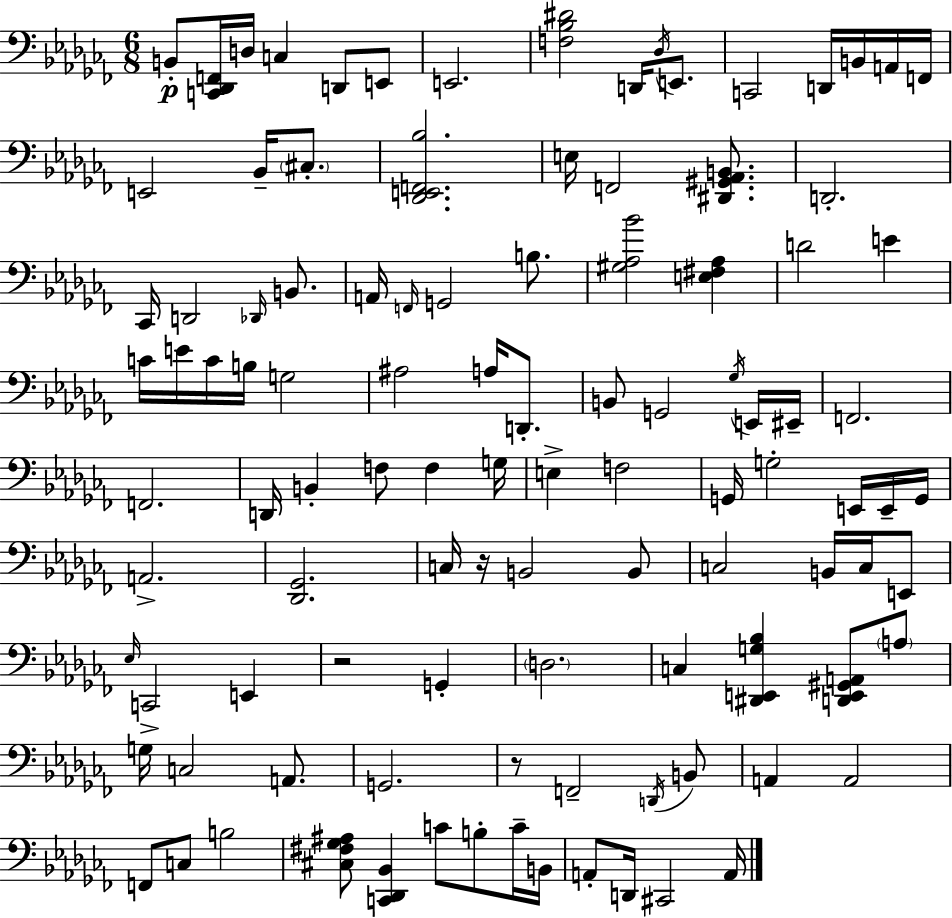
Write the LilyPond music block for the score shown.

{
  \clef bass
  \numericTimeSignature
  \time 6/8
  \key aes \minor
  b,8-.\p <c, des, f,>16 d16 c4 d,8 e,8 | e,2. | <f bes dis'>2 d,16 \acciaccatura { des16 } e,8. | c,2 d,16 b,16 a,16 f,16 | \break e,2 bes,16-- \parenthesize cis8.-. | <des, e, f, bes>2. | e16 f,2 <dis, gis, aes, b,>8. | d,2.-. | \break ces,16 d,2 \grace { des,16 } b,8. | a,16 \grace { f,16 } g,2 b8. | <gis aes bes'>2 <e fis aes>4 | d'2 e'4 | \break c'16 e'16 c'16 b16 g2 | ais2 a16 d,8.-. | b,8 g,2 \acciaccatura { ges16 } e,16 eis,16-- | f,2. | \break f,2. | d,16 b,4-. f8 f4 g16 | e4-> f2 | g,16 g2-. e,16 e,16-- g,16 | \break a,2.-> | <des, ges,>2. | c16 r16 b,2 b,8 | c2 b,16 c16 e,8 | \break \grace { ees16 } c,2-> e,4 | r2 g,4-. | \parenthesize d2. | c4 <dis, e, g bes>4 <d, e, gis, a,>8 \parenthesize a8 | \break g16 c2 a,8. | g,2. | r8 f,2-- \acciaccatura { d,16 } b,8 | a,4 a,2 | \break f,8 c8 b2 | <cis fis ges ais>8 <c, des, bes,>4 c'8 b8-. c'16-- b,16 | a,8-. d,16 cis,2 a,16 | \bar "|."
}